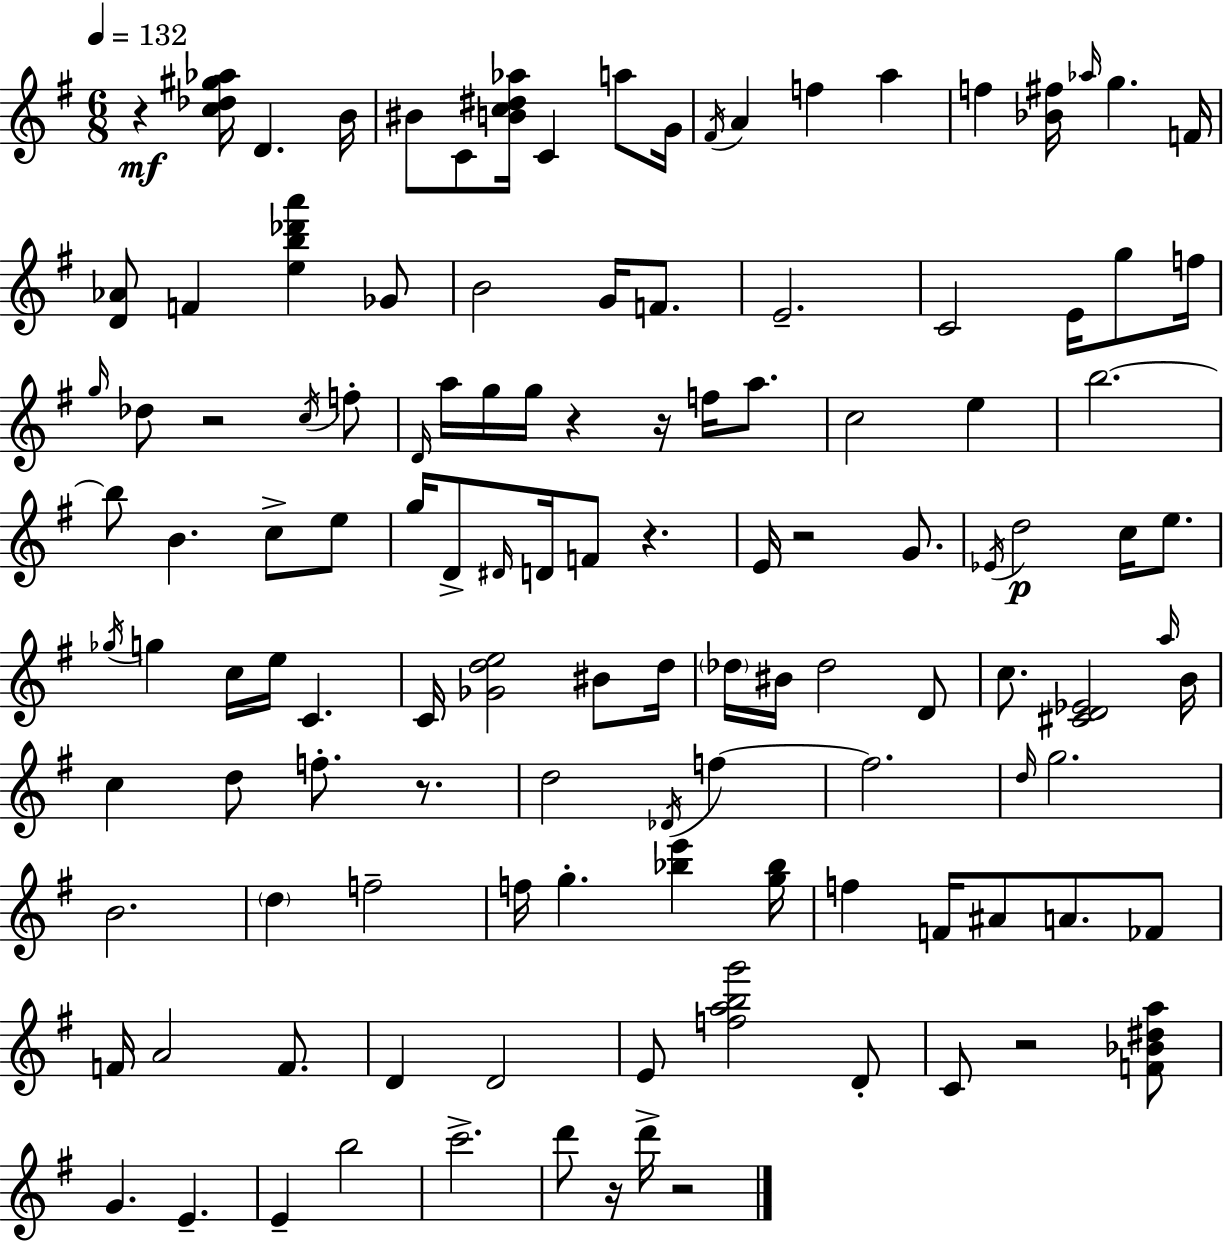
R/q [C5,Db5,G#5,Ab5]/s D4/q. B4/s B#4/e C4/e [B4,C5,D#5,Ab5]/s C4/q A5/e G4/s {F#4/s} A4/q F5/q A5/q F5/q [Bb4,F#5]/s {Ab5/s} G5/q. F4/s [D4,Ab4]/e F4/q [E5,B5,Db6,A6]/q Gb4/e B4/h G4/s F4/e. E4/h. C4/h E4/s G5/e F5/s {G5/s} Db5/e R/h {C5/s} F5/e {D4/s} A5/s G5/s G5/s R/q R/s F5/s A5/e. C5/h E5/q B5/h. B5/e B4/q. C5/e E5/e G5/s D4/e {D#4/s} D4/s F4/e R/q. E4/s R/h G4/e. {Eb4/s} D5/h C5/s E5/e. {Gb5/s} G5/q C5/s E5/s C4/q. C4/s [Gb4,D5,E5]/h B#4/e D5/s Db5/s B#4/s Db5/h D4/e C5/e. [C#4,D4,Eb4]/h {A5/s} B4/s C5/q D5/e F5/e. R/e. D5/h {Db4/s} F5/q F5/h. {D5/s} G5/h. B4/h. D5/q F5/h F5/s G5/q. [Bb5,E6]/q [G5,Bb5]/s F5/q F4/s A#4/e A4/e. Fb4/e F4/s A4/h F4/e. D4/q D4/h E4/e [F5,A5,B5,G6]/h D4/e C4/e R/h [F4,Bb4,D#5,A5]/e G4/q. E4/q. E4/q B5/h C6/h. D6/e R/s D6/s R/h